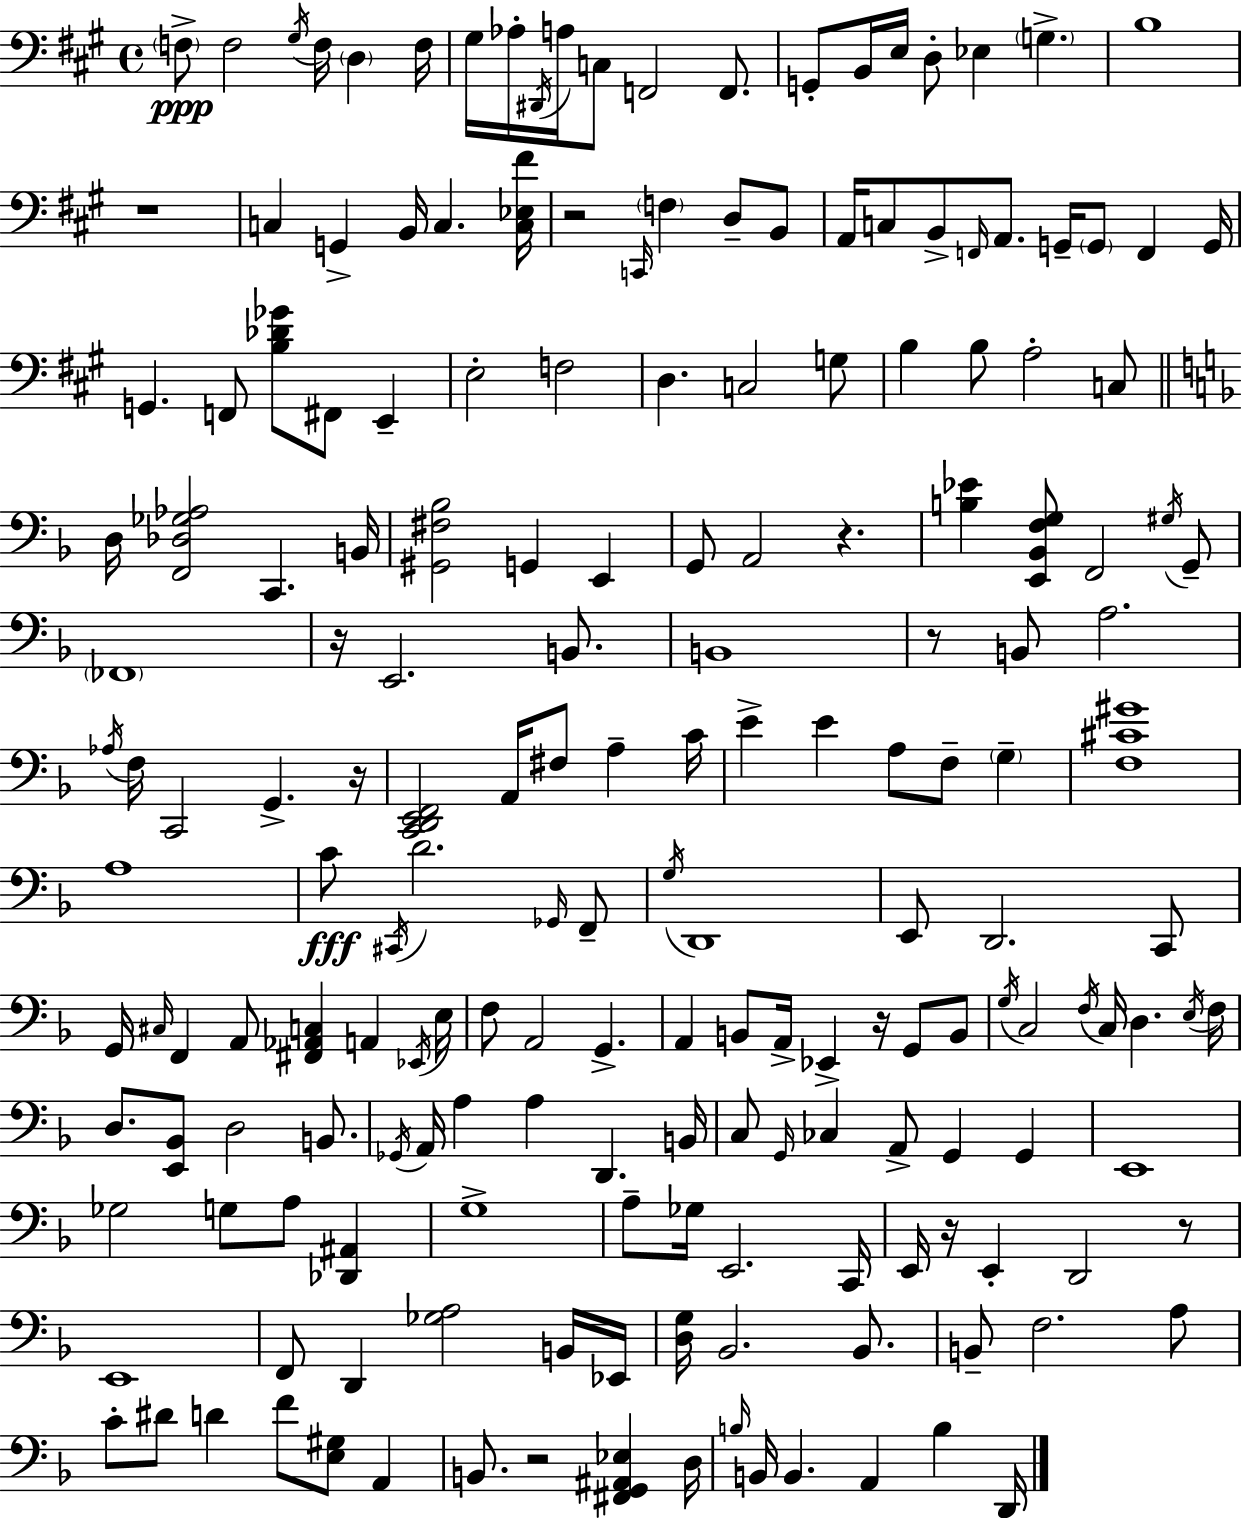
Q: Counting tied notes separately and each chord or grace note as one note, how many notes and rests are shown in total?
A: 188